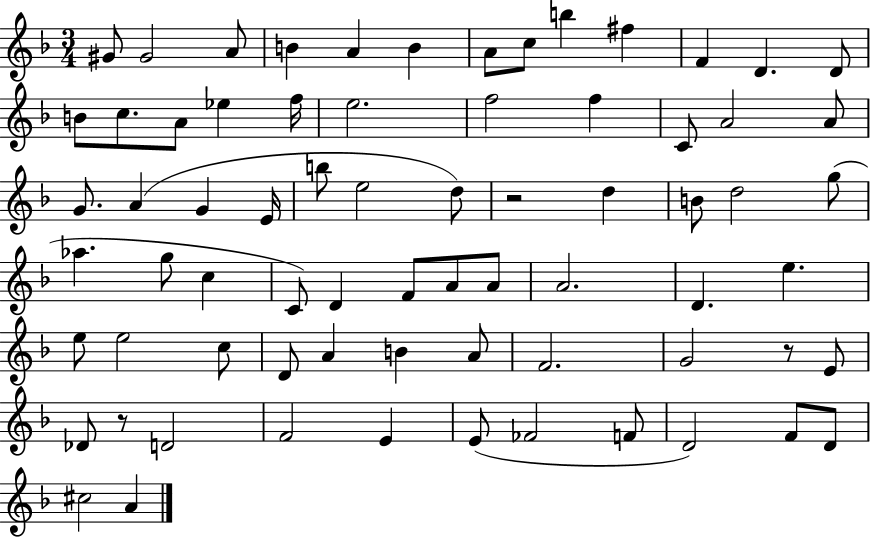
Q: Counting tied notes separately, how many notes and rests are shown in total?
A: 71